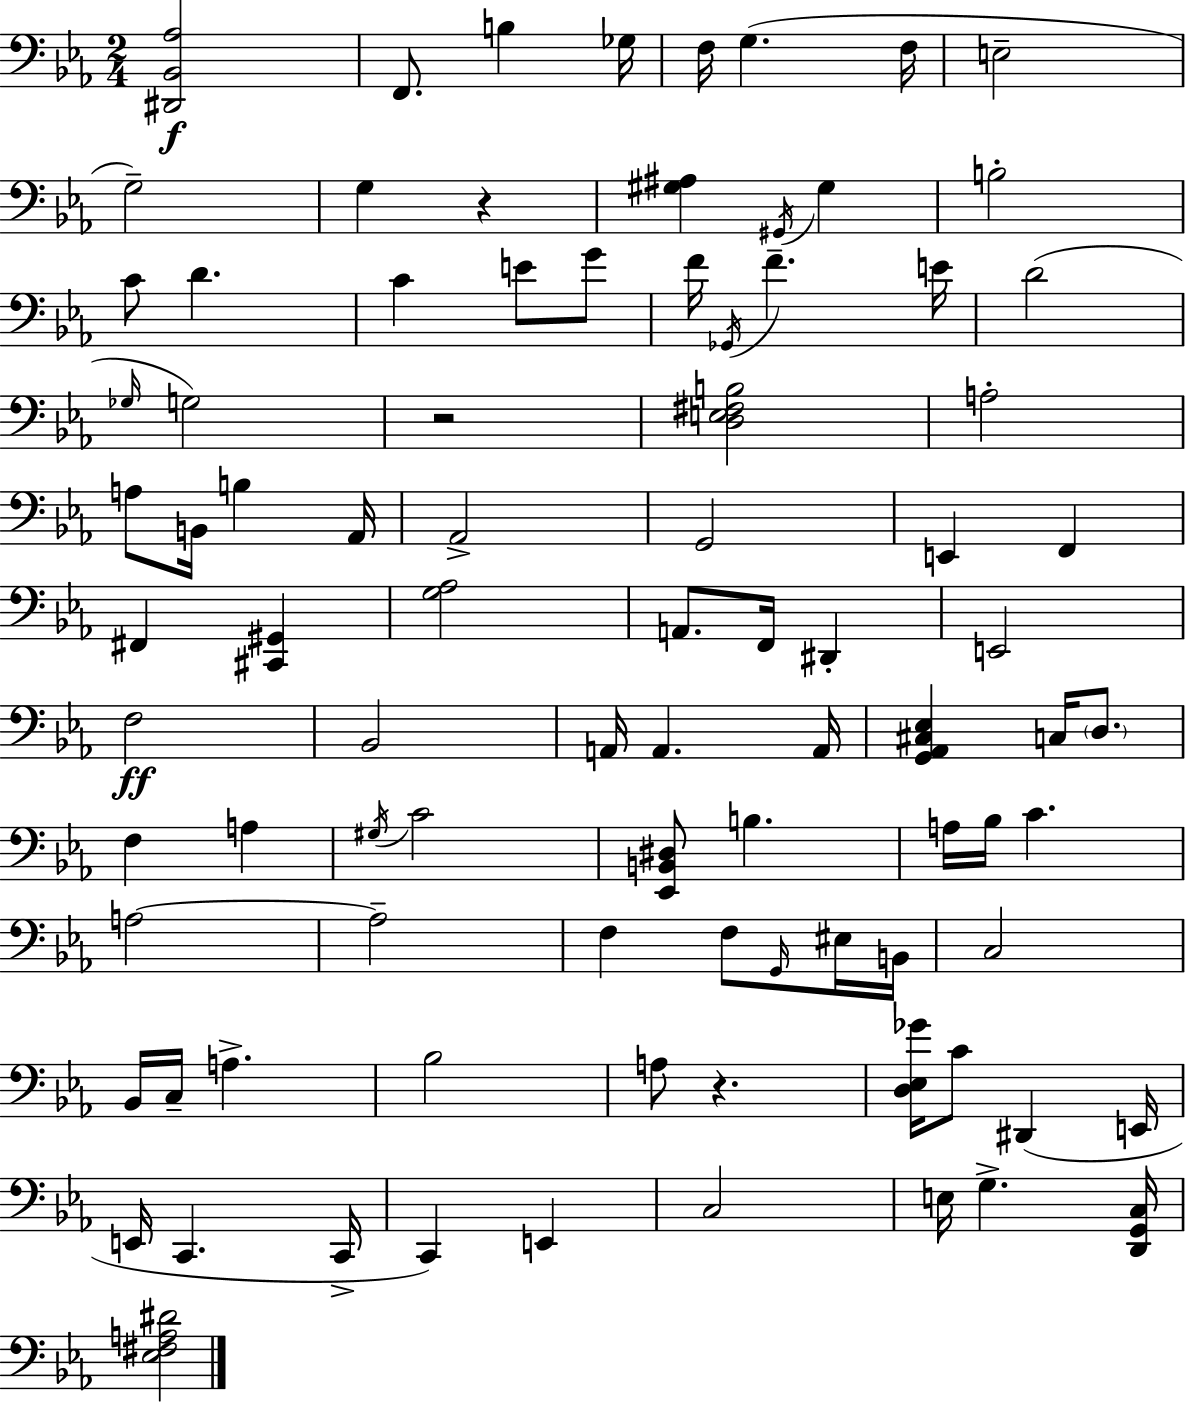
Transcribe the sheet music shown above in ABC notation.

X:1
T:
M:2/4
L:1/8
K:Eb clef=bass
!f![^D,,B,,A,]4 | F,,3/2 =B,2 _G,/2 | F,/2 (G,3 F,/2 | !tenuto!=E,4 |
!tenuto!G,4) | G,2 z2 | [^G,^A,]2 {/^G,,/2} ^G,2 | .=B,4 |
C D3 | C2 =E G | F/2 {/_G,,/2} !tenuto!F3 =E/2 | (D4 |
{_G,/2} =G,4) | z4 | [D,=E,^F,=B,]4 | .=A,4 |
=A, =B,,/2 =B,2 _A,,/2 | !accent!A,,4 | G,,4 | =E,,2 F,,2 |
^F,,2 [^C,,^G,,]2 | [G,A,]4 | =A,,3/2 F,,/2 .^D,,2 | =E,,4 |
!ff!F,4 | B,,4 | =A,,/2 =A,,3 =A,,/2 | [G,,A,,^C,E,]2 =C,/2 D,3/2 |
F,2 =A,2 | {/^G,/2} C4 | [E,,=B,,^D,] =B,3 | =A,/2 B,/2 C3 |
=A,4- | !tenuto!=A,4 | F,2 F, {G,,/2} ^E,/2 =B,,/2 | C,4 |
B,,/2 !tenuto!C,/2 !accent!=A,3 | B,4 | =A, z3 | [D,E,_G]/2 C (^D,,2 =E,,/2 |
=E,,/2 C,,3 !accent!C,,/2 | C,,2) =E,,2 | C,4 | =E,/2 !accent!G,3 [D,,G,,C,]/2 |
[E,^F,=A,^D]4 |]